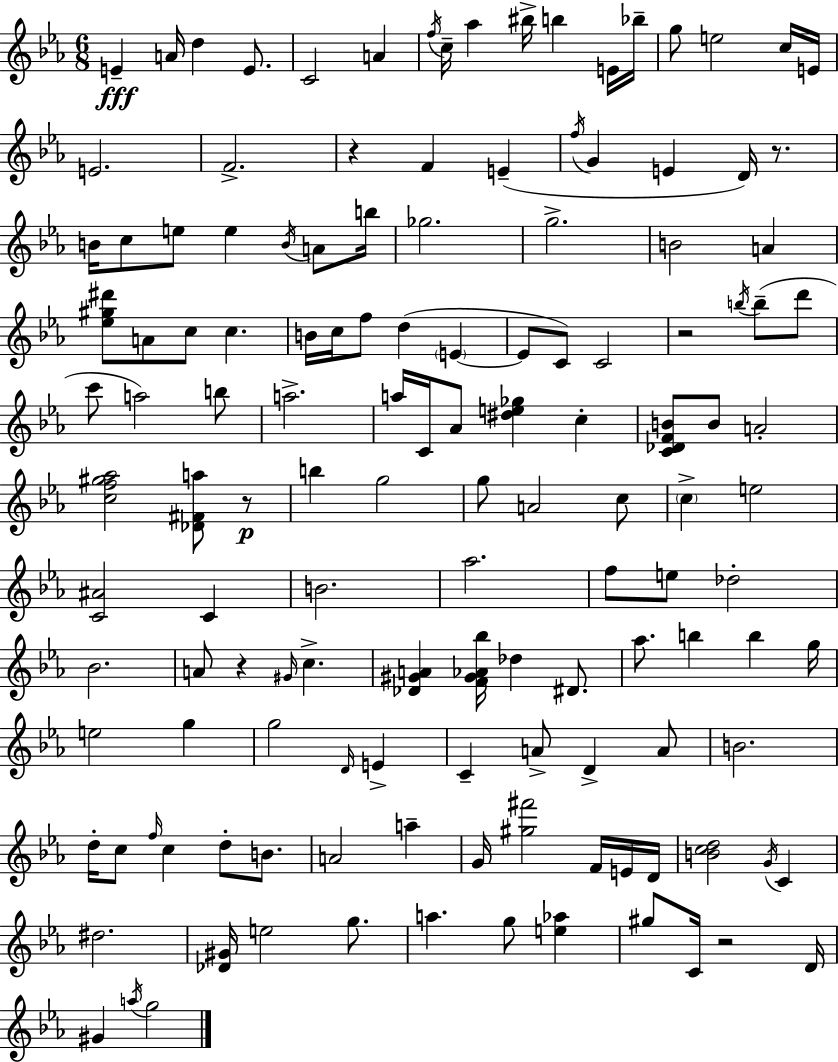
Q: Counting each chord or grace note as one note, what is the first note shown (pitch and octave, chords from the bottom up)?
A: E4